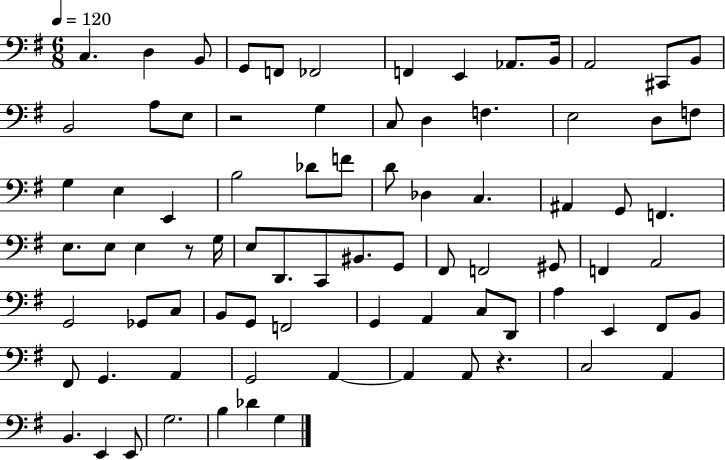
C3/q. D3/q B2/e G2/e F2/e Fb2/h F2/q E2/q Ab2/e. B2/s A2/h C#2/e B2/e B2/h A3/e E3/e R/h G3/q C3/e D3/q F3/q. E3/h D3/e F3/e G3/q E3/q E2/q B3/h Db4/e F4/e D4/e Db3/q C3/q. A#2/q G2/e F2/q. E3/e. E3/e E3/q R/e G3/s E3/e D2/e. C2/e B#2/e. G2/e F#2/e F2/h G#2/e F2/q A2/h G2/h Gb2/e C3/e B2/e G2/e F2/h G2/q A2/q C3/e D2/e A3/q E2/q F#2/e B2/e F#2/e G2/q. A2/q G2/h A2/q A2/q A2/e R/q. C3/h A2/q B2/q. E2/q E2/e G3/h. B3/q Db4/q G3/q